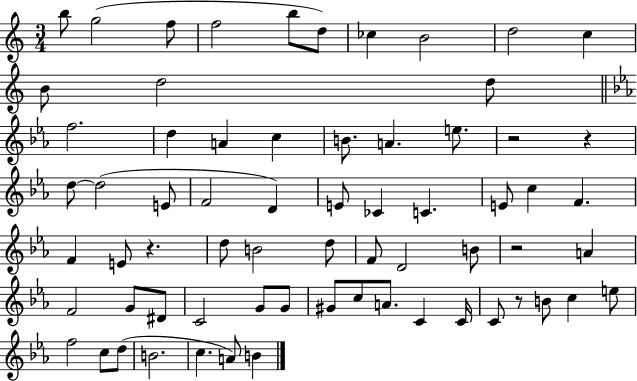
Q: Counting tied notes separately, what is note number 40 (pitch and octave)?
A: A4